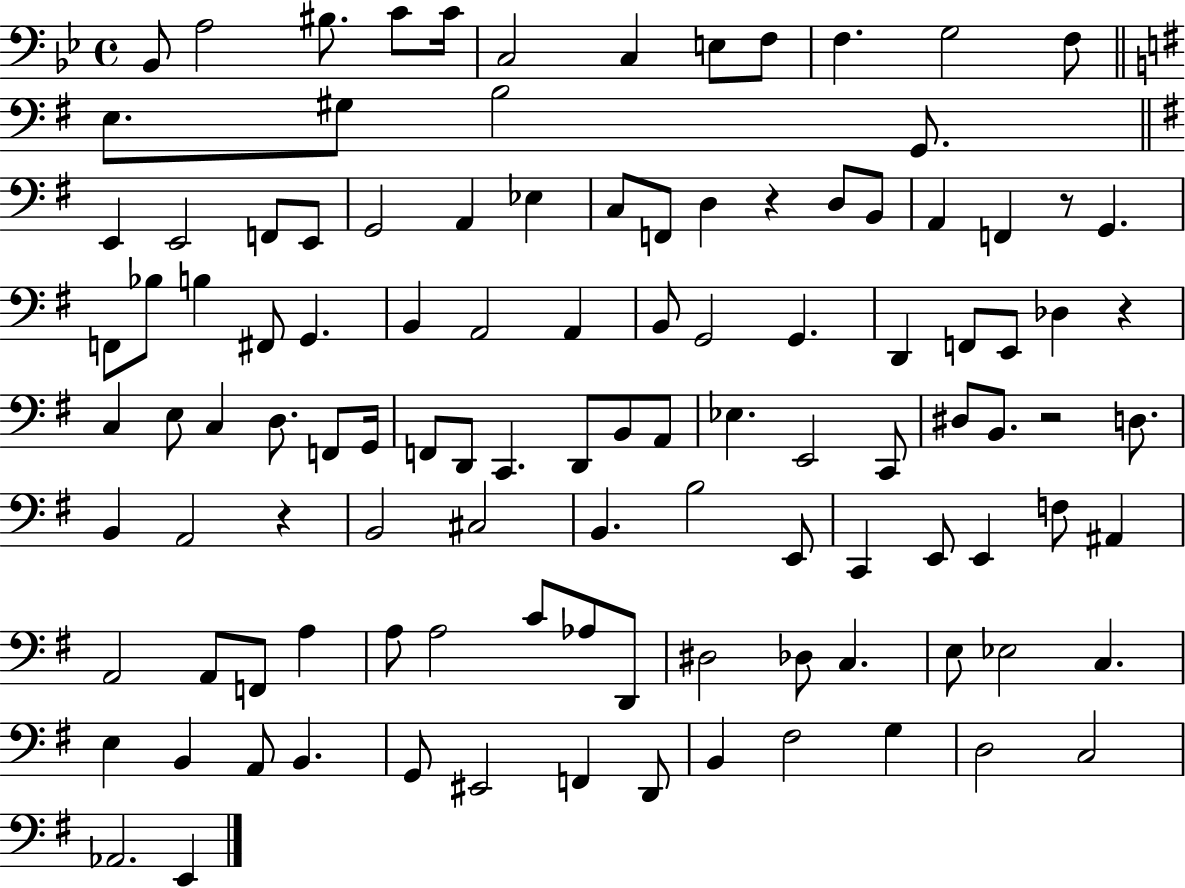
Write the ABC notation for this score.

X:1
T:
M:C
L:1/8
K:Bb clef=bass
B,, A,4 ^B,3/2 C C/2 | C,4 C,2 =E, F, | F,3 G,4 F, ||
K:G clef=bass
E,3/2 ^G, B,4 =G,,3/2 ||
K:G clef=bass
E,,2 E,,4 =F,, E,, | G,,4 A,,2 _E,2 | C, =F,, D,2 z2 D, B,, | A,,2 =F,,2 z G,,3 |
=F,, _B, =B,2 ^F,, G,,3 | B,,2 A,,4 A,,2 | B,, G,,4 G,,3 | D,,2 =F,, E,, _D,2 z2 |
C,2 E, C,2 D,3/2 =F,, G,,/2 | =F,, D,, C,,3 D,, B,, A,, | _E,3 =E,,4 C,, | ^D, B,,3/2 z4 =D,3/2 |
B,,2 A,,4 z2 | B,,4 ^C,4 | B,,3 B,4 E,, | C,,2 E,, E,,2 =F, ^A,,2 |
A,,4 A,, =F,, A,2 | A, A,4 C _A, D,, | ^D,4 _D, C,3 | E, _E,4 C,3 |
E,2 B,,2 A,, B,,3 | G,, ^E,,4 =F,,2 D,, | B,,2 F,4 G,2 | D,4 C,4 |
_A,,6 E,,2 |]